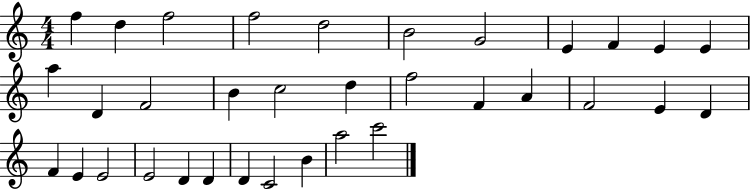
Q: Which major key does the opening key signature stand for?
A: C major